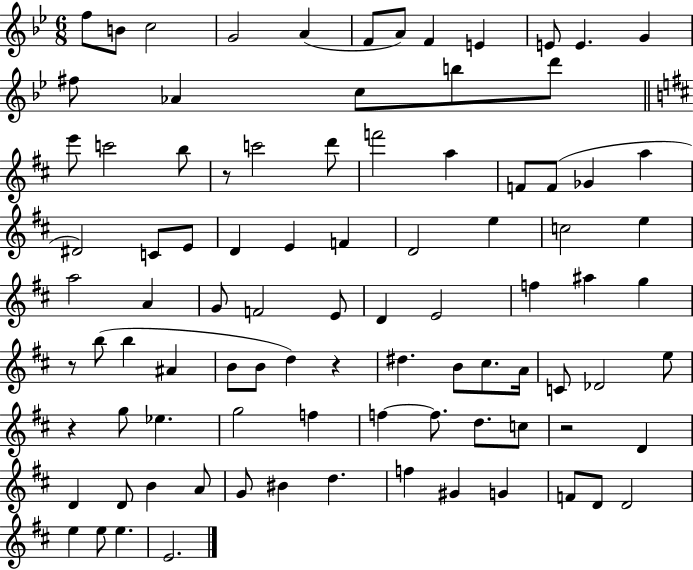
F5/e B4/e C5/h G4/h A4/q F4/e A4/e F4/q E4/q E4/e E4/q. G4/q F#5/e Ab4/q C5/e B5/e D6/e E6/e C6/h B5/e R/e C6/h D6/e F6/h A5/q F4/e F4/e Gb4/q A5/q D#4/h C4/e E4/e D4/q E4/q F4/q D4/h E5/q C5/h E5/q A5/h A4/q G4/e F4/h E4/e D4/q E4/h F5/q A#5/q G5/q R/e B5/e B5/q A#4/q B4/e B4/e D5/q R/q D#5/q. B4/e C#5/e. A4/s C4/e Db4/h E5/e R/q G5/e Eb5/q. G5/h F5/q F5/q F5/e. D5/e. C5/e R/h D4/q D4/q D4/e B4/q A4/e G4/e B#4/q D5/q. F5/q G#4/q G4/q F4/e D4/e D4/h E5/q E5/e E5/q. E4/h.